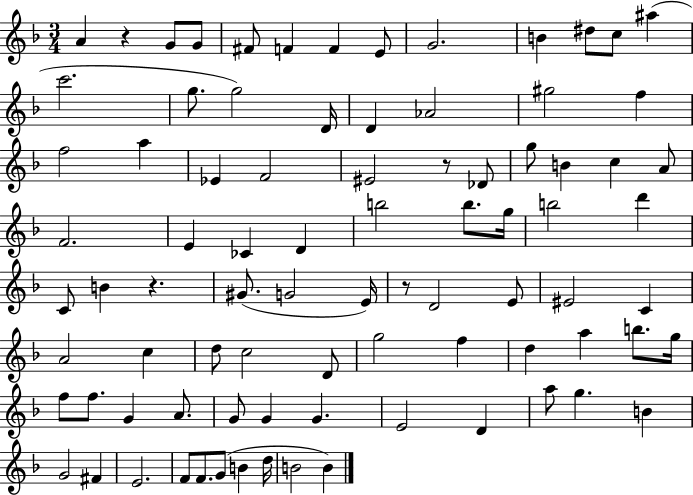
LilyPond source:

{
  \clef treble
  \numericTimeSignature
  \time 3/4
  \key f \major
  a'4 r4 g'8 g'8 | fis'8 f'4 f'4 e'8 | g'2. | b'4 dis''8 c''8 ais''4( | \break c'''2. | g''8. g''2) d'16 | d'4 aes'2 | gis''2 f''4 | \break f''2 a''4 | ees'4 f'2 | eis'2 r8 des'8 | g''8 b'4 c''4 a'8 | \break f'2. | e'4 ces'4 d'4 | b''2 b''8. g''16 | b''2 d'''4 | \break c'8 b'4 r4. | gis'8.( g'2 e'16) | r8 d'2 e'8 | eis'2 c'4 | \break a'2 c''4 | d''8 c''2 d'8 | g''2 f''4 | d''4 a''4 b''8. g''16 | \break f''8 f''8. g'4 a'8. | g'8 g'4 g'4. | e'2 d'4 | a''8 g''4. b'4 | \break g'2 fis'4 | e'2. | f'8 f'8. g'8( b'4 d''16 | b'2 b'4) | \break \bar "|."
}